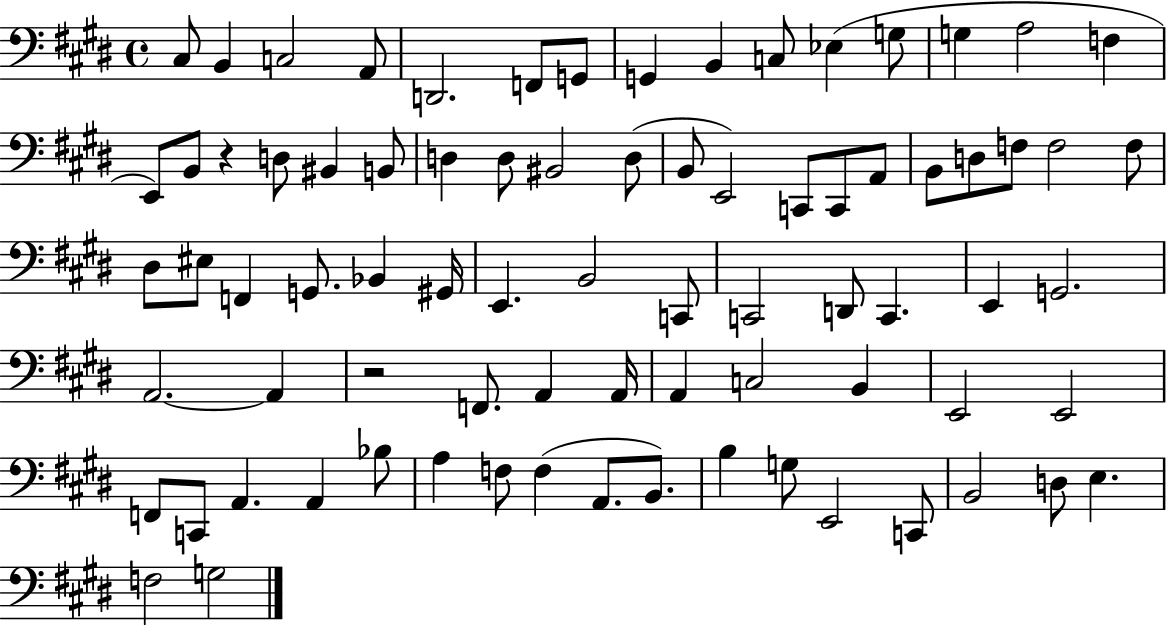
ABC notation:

X:1
T:
M:C
L:1/8
K:E clef=bass
C, B,,2 =C,4 A,, | =D,,6 =F,, =G,, | =G,,2 B,,2 =C, (_E,2 =G, | =G,2 A,4 =F,2 |
E,,) B,, z2 =D, ^B,,2 =B,, | =D,2 =D, ^B,,4 (=D, | B,, E,,4) =C,, =C,, A,, | B,, =D, =F, =F,4 =F, |
D, ^E, =F,,2 =G,,3/2 _B,,2 ^G,,/2 | E,,3 B,,4 =C,, | =C,,4 =D,, =C,,3 | E,,2 =G,,6 |
A,,6- A,,2 | z4 =F,,3/2 A,,2 A,,/2 | A,,2 =C,4 B,,2 | E,,4 E,,4 |
=F,, =C,, A,,3 A,,2 _B, | A,2 =F, (=F,2 A,,3/2 B,,3/2) | B,2 =G, E,,4 =C,, | B,,4 =D, E,3 |
=F,4 =G,4 |]